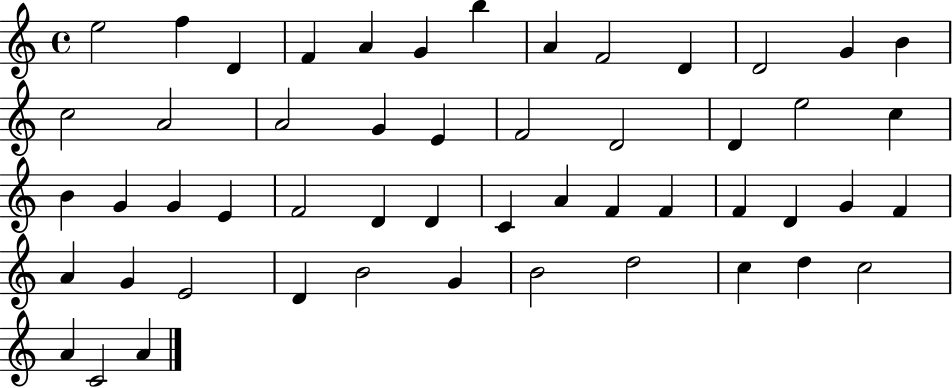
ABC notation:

X:1
T:
M:C
L:1/8
K:C
e4 f2 D2 | F2 A2 G2 b2 | A2 F4 D2 | D4 G2 B2 |
c4 A4 | A4 G2 E2 | F4 D4 | D2 e4 c2 |
B2 G2 G2 E2 | F4 D2 D2 | C2 A2 F2 F2 | F2 D2 G2 F2 |
A2 G2 E4 | D2 B4 G2 | B4 d4 | c2 d2 c4 |
A2 C4 A2 |]